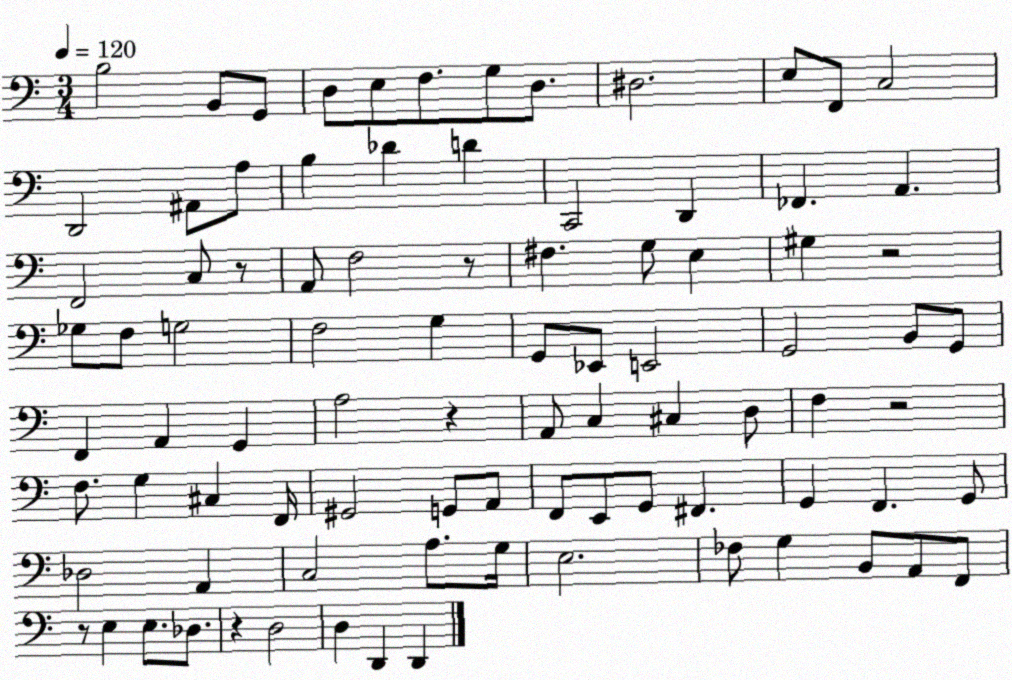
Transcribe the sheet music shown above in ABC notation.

X:1
T:
M:3/4
L:1/8
Q:1/4=120
K:C clef=bass
B,4 B,, G,, | D, E, F,3/2 G, D,3/2 | ^D,6 | E, F,, C,4 |
D,,4 ^A,, =A, | B,2 _D2 =D2 | C,,4 D,,2 | _F,,3 A,,3 |
F,,4 C, z | A,, F,4 z | ^F,3 G, E,2 | ^G,2 z4 |
_G, F, =G,4 | F,4 G,2 | G,, _E,, =E,,4 | G,,4 B,, G,, |
F,,2 A,,2 G,,2 | A,4 z2 | A,, C,2 ^C,2 D, | F,2 z4 |
F,3/2 G,2 ^C,2 F,,/2 | ^G,,4 =G,, A,, | F,, E,, G,, ^F,,3 | G,,2 F,,3 G,, |
_D,4 A,,2 | C,4 A,3/2 G,/2 | E,6 | _F, G,2 B,, A,, =F,, |
z E,2 E,3/2 _D,3/2 | z2 D,4 | D,2 D,,2 D,,2 |]